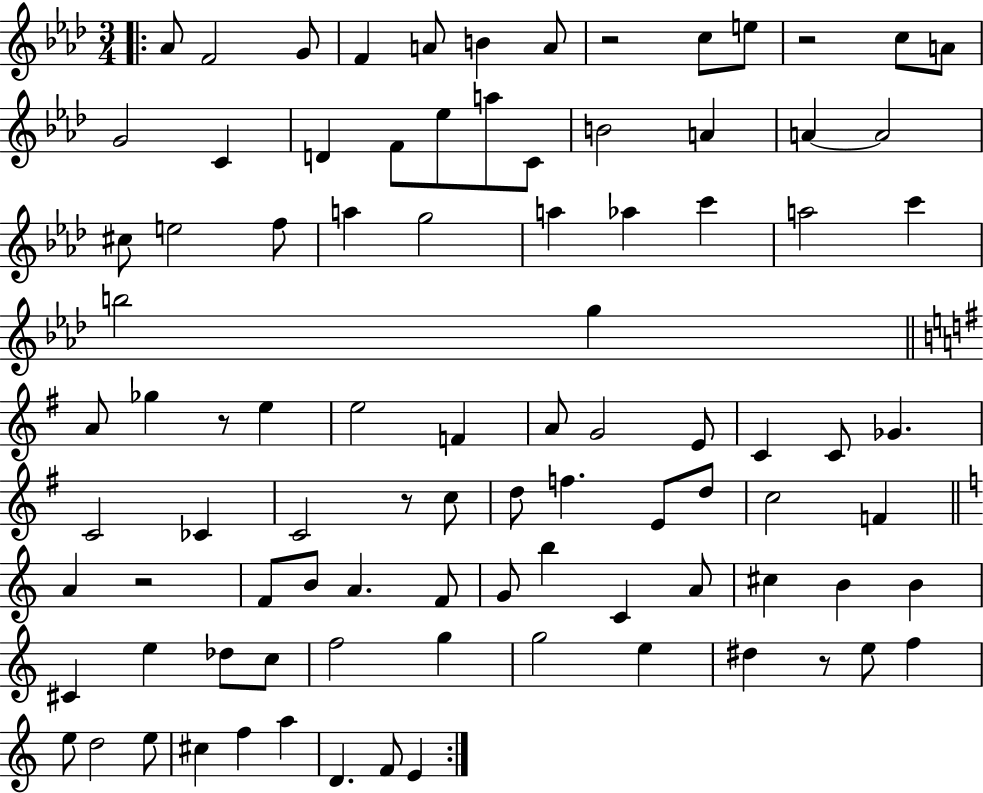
X:1
T:
M:3/4
L:1/8
K:Ab
|: A F4 G | F2 =A =B2 =A | z4 c =e | z4 c =A |
G4 C2 | =D2 F e =a C | =B4 =A2 | =A2- =A4 |
^c =e4 f | =a2 g4 | =a2 _a2 c'2 | =a4 c'2 |
=b4 g2 ||
K:G
A _g2 z e2 | e4 =F2 | A G4 E | C2 C _G3 |
C4 _C2 | C4 z c | d =f3 E d | c4 =F2 ||
K:Am
A2 z4 | F B A3 F | G b2 C2 A | ^c2 B2 B2 |
^C2 e2 _d =c | f4 g2 | g4 e2 | ^d2 z e f2 |
e d4 e | ^c2 f2 a2 | D3 F E2 :|